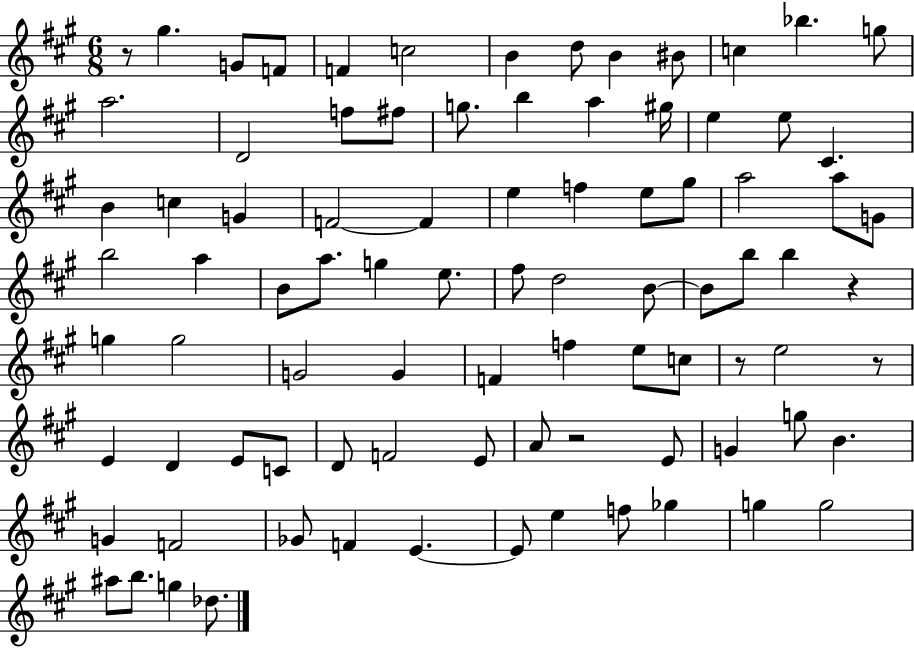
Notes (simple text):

R/e G#5/q. G4/e F4/e F4/q C5/h B4/q D5/e B4/q B#4/e C5/q Bb5/q. G5/e A5/h. D4/h F5/e F#5/e G5/e. B5/q A5/q G#5/s E5/q E5/e C#4/q. B4/q C5/q G4/q F4/h F4/q E5/q F5/q E5/e G#5/e A5/h A5/e G4/e B5/h A5/q B4/e A5/e. G5/q E5/e. F#5/e D5/h B4/e B4/e B5/e B5/q R/q G5/q G5/h G4/h G4/q F4/q F5/q E5/e C5/e R/e E5/h R/e E4/q D4/q E4/e C4/e D4/e F4/h E4/e A4/e R/h E4/e G4/q G5/e B4/q. G4/q F4/h Gb4/e F4/q E4/q. E4/e E5/q F5/e Gb5/q G5/q G5/h A#5/e B5/e. G5/q Db5/e.